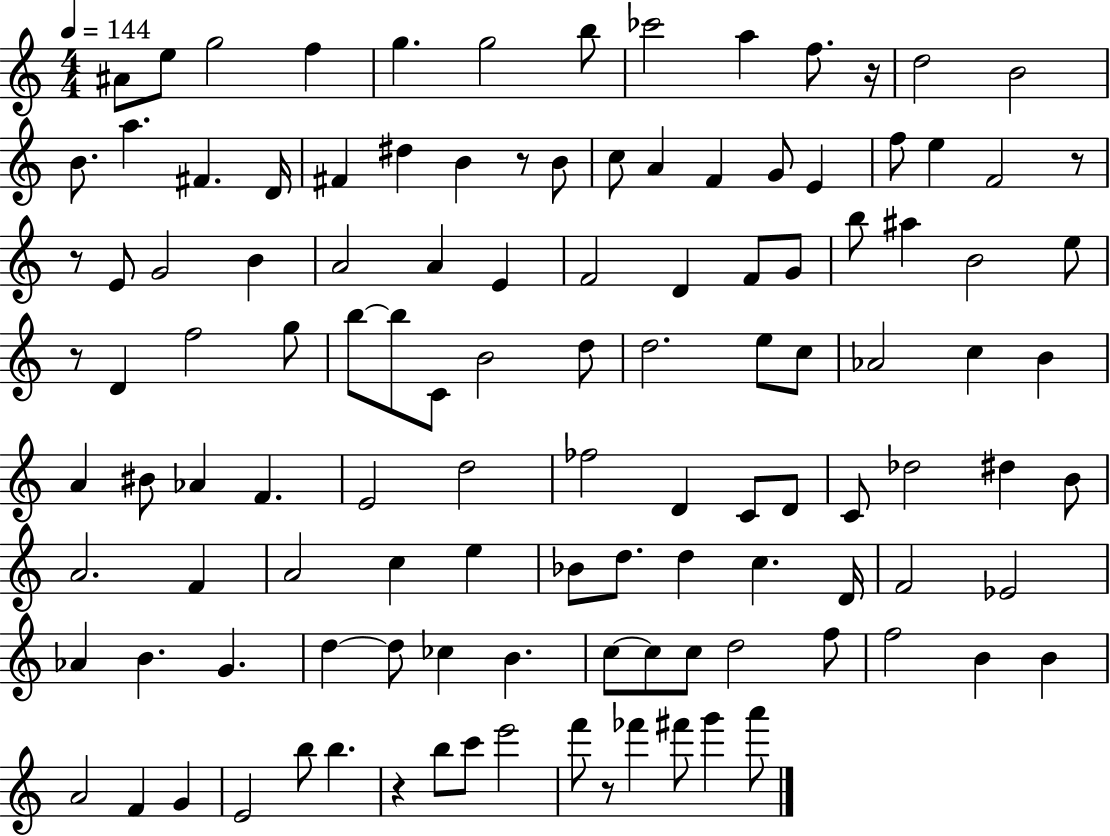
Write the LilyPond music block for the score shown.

{
  \clef treble
  \numericTimeSignature
  \time 4/4
  \key c \major
  \tempo 4 = 144
  ais'8 e''8 g''2 f''4 | g''4. g''2 b''8 | ces'''2 a''4 f''8. r16 | d''2 b'2 | \break b'8. a''4. fis'4. d'16 | fis'4 dis''4 b'4 r8 b'8 | c''8 a'4 f'4 g'8 e'4 | f''8 e''4 f'2 r8 | \break r8 e'8 g'2 b'4 | a'2 a'4 e'4 | f'2 d'4 f'8 g'8 | b''8 ais''4 b'2 e''8 | \break r8 d'4 f''2 g''8 | b''8~ b''8 c'8 b'2 d''8 | d''2. e''8 c''8 | aes'2 c''4 b'4 | \break a'4 bis'8 aes'4 f'4. | e'2 d''2 | fes''2 d'4 c'8 d'8 | c'8 des''2 dis''4 b'8 | \break a'2. f'4 | a'2 c''4 e''4 | bes'8 d''8. d''4 c''4. d'16 | f'2 ees'2 | \break aes'4 b'4. g'4. | d''4~ d''8 ces''4 b'4. | c''8~ c''8 c''8 d''2 f''8 | f''2 b'4 b'4 | \break a'2 f'4 g'4 | e'2 b''8 b''4. | r4 b''8 c'''8 e'''2 | f'''8 r8 fes'''4 fis'''8 g'''4 a'''8 | \break \bar "|."
}